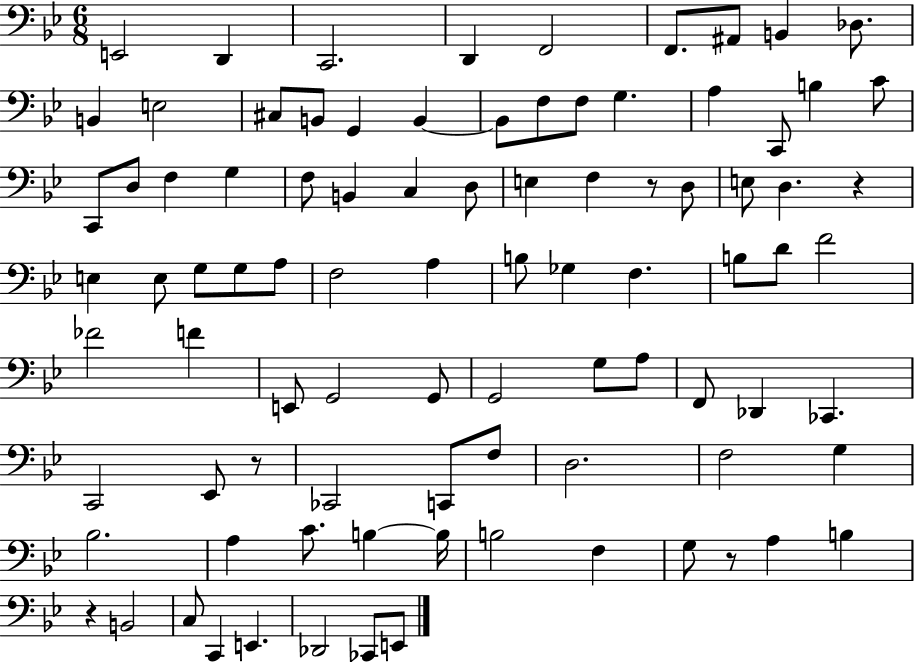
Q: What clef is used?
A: bass